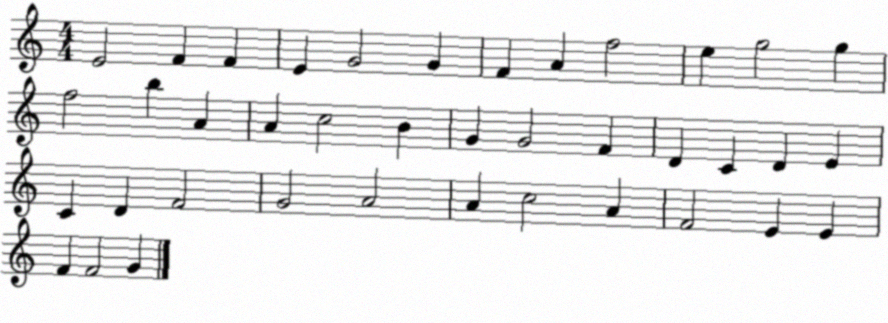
X:1
T:
M:4/4
L:1/8
K:C
E4 F2 F2 | E2 G4 G2 | F2 A2 f4 | e2 g4 g2 |
f4 b2 A2 | A2 c4 B2 | G2 G4 F2 | D2 C2 D2 E2 |
C2 D2 F4 | G4 A4 | A2 c4 A2 | F4 E2 E2 |
F2 F4 G2 |]